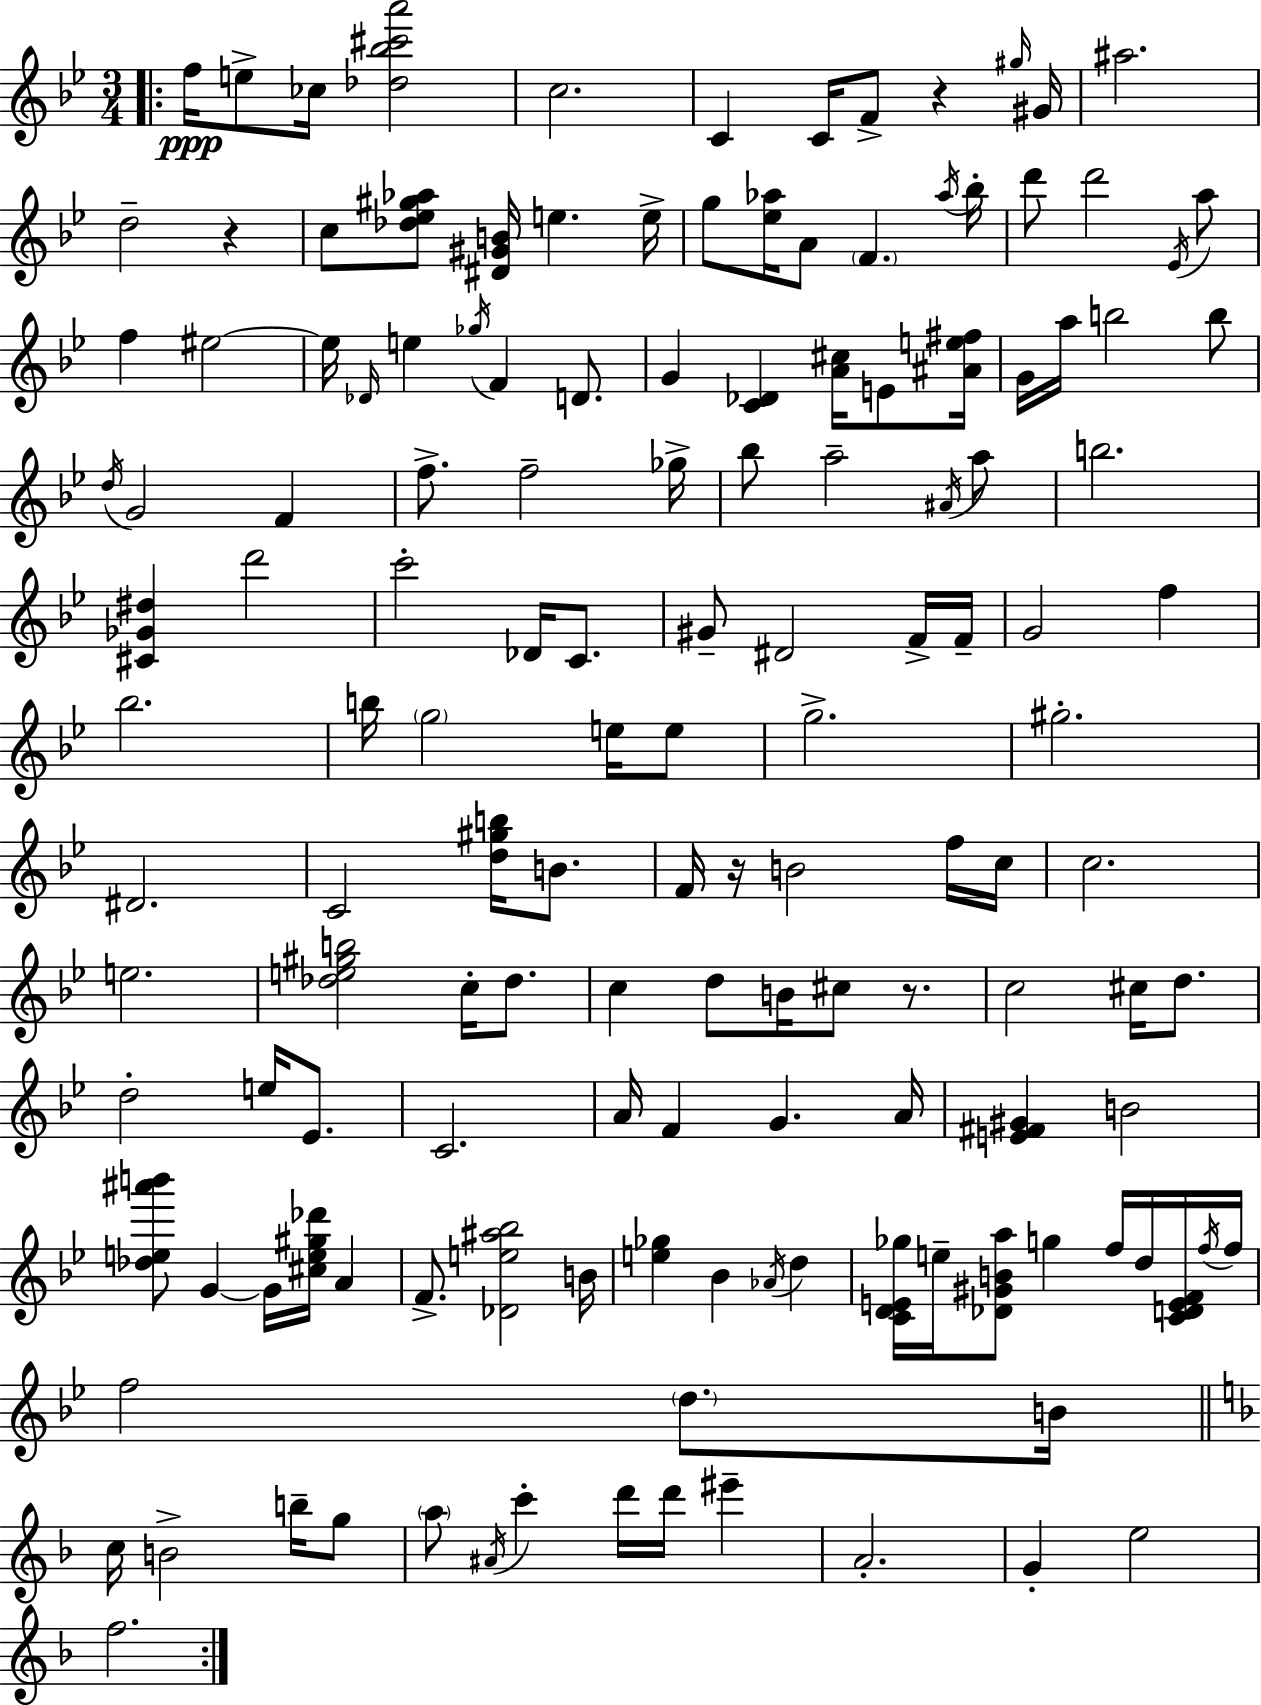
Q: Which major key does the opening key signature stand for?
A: Bb major